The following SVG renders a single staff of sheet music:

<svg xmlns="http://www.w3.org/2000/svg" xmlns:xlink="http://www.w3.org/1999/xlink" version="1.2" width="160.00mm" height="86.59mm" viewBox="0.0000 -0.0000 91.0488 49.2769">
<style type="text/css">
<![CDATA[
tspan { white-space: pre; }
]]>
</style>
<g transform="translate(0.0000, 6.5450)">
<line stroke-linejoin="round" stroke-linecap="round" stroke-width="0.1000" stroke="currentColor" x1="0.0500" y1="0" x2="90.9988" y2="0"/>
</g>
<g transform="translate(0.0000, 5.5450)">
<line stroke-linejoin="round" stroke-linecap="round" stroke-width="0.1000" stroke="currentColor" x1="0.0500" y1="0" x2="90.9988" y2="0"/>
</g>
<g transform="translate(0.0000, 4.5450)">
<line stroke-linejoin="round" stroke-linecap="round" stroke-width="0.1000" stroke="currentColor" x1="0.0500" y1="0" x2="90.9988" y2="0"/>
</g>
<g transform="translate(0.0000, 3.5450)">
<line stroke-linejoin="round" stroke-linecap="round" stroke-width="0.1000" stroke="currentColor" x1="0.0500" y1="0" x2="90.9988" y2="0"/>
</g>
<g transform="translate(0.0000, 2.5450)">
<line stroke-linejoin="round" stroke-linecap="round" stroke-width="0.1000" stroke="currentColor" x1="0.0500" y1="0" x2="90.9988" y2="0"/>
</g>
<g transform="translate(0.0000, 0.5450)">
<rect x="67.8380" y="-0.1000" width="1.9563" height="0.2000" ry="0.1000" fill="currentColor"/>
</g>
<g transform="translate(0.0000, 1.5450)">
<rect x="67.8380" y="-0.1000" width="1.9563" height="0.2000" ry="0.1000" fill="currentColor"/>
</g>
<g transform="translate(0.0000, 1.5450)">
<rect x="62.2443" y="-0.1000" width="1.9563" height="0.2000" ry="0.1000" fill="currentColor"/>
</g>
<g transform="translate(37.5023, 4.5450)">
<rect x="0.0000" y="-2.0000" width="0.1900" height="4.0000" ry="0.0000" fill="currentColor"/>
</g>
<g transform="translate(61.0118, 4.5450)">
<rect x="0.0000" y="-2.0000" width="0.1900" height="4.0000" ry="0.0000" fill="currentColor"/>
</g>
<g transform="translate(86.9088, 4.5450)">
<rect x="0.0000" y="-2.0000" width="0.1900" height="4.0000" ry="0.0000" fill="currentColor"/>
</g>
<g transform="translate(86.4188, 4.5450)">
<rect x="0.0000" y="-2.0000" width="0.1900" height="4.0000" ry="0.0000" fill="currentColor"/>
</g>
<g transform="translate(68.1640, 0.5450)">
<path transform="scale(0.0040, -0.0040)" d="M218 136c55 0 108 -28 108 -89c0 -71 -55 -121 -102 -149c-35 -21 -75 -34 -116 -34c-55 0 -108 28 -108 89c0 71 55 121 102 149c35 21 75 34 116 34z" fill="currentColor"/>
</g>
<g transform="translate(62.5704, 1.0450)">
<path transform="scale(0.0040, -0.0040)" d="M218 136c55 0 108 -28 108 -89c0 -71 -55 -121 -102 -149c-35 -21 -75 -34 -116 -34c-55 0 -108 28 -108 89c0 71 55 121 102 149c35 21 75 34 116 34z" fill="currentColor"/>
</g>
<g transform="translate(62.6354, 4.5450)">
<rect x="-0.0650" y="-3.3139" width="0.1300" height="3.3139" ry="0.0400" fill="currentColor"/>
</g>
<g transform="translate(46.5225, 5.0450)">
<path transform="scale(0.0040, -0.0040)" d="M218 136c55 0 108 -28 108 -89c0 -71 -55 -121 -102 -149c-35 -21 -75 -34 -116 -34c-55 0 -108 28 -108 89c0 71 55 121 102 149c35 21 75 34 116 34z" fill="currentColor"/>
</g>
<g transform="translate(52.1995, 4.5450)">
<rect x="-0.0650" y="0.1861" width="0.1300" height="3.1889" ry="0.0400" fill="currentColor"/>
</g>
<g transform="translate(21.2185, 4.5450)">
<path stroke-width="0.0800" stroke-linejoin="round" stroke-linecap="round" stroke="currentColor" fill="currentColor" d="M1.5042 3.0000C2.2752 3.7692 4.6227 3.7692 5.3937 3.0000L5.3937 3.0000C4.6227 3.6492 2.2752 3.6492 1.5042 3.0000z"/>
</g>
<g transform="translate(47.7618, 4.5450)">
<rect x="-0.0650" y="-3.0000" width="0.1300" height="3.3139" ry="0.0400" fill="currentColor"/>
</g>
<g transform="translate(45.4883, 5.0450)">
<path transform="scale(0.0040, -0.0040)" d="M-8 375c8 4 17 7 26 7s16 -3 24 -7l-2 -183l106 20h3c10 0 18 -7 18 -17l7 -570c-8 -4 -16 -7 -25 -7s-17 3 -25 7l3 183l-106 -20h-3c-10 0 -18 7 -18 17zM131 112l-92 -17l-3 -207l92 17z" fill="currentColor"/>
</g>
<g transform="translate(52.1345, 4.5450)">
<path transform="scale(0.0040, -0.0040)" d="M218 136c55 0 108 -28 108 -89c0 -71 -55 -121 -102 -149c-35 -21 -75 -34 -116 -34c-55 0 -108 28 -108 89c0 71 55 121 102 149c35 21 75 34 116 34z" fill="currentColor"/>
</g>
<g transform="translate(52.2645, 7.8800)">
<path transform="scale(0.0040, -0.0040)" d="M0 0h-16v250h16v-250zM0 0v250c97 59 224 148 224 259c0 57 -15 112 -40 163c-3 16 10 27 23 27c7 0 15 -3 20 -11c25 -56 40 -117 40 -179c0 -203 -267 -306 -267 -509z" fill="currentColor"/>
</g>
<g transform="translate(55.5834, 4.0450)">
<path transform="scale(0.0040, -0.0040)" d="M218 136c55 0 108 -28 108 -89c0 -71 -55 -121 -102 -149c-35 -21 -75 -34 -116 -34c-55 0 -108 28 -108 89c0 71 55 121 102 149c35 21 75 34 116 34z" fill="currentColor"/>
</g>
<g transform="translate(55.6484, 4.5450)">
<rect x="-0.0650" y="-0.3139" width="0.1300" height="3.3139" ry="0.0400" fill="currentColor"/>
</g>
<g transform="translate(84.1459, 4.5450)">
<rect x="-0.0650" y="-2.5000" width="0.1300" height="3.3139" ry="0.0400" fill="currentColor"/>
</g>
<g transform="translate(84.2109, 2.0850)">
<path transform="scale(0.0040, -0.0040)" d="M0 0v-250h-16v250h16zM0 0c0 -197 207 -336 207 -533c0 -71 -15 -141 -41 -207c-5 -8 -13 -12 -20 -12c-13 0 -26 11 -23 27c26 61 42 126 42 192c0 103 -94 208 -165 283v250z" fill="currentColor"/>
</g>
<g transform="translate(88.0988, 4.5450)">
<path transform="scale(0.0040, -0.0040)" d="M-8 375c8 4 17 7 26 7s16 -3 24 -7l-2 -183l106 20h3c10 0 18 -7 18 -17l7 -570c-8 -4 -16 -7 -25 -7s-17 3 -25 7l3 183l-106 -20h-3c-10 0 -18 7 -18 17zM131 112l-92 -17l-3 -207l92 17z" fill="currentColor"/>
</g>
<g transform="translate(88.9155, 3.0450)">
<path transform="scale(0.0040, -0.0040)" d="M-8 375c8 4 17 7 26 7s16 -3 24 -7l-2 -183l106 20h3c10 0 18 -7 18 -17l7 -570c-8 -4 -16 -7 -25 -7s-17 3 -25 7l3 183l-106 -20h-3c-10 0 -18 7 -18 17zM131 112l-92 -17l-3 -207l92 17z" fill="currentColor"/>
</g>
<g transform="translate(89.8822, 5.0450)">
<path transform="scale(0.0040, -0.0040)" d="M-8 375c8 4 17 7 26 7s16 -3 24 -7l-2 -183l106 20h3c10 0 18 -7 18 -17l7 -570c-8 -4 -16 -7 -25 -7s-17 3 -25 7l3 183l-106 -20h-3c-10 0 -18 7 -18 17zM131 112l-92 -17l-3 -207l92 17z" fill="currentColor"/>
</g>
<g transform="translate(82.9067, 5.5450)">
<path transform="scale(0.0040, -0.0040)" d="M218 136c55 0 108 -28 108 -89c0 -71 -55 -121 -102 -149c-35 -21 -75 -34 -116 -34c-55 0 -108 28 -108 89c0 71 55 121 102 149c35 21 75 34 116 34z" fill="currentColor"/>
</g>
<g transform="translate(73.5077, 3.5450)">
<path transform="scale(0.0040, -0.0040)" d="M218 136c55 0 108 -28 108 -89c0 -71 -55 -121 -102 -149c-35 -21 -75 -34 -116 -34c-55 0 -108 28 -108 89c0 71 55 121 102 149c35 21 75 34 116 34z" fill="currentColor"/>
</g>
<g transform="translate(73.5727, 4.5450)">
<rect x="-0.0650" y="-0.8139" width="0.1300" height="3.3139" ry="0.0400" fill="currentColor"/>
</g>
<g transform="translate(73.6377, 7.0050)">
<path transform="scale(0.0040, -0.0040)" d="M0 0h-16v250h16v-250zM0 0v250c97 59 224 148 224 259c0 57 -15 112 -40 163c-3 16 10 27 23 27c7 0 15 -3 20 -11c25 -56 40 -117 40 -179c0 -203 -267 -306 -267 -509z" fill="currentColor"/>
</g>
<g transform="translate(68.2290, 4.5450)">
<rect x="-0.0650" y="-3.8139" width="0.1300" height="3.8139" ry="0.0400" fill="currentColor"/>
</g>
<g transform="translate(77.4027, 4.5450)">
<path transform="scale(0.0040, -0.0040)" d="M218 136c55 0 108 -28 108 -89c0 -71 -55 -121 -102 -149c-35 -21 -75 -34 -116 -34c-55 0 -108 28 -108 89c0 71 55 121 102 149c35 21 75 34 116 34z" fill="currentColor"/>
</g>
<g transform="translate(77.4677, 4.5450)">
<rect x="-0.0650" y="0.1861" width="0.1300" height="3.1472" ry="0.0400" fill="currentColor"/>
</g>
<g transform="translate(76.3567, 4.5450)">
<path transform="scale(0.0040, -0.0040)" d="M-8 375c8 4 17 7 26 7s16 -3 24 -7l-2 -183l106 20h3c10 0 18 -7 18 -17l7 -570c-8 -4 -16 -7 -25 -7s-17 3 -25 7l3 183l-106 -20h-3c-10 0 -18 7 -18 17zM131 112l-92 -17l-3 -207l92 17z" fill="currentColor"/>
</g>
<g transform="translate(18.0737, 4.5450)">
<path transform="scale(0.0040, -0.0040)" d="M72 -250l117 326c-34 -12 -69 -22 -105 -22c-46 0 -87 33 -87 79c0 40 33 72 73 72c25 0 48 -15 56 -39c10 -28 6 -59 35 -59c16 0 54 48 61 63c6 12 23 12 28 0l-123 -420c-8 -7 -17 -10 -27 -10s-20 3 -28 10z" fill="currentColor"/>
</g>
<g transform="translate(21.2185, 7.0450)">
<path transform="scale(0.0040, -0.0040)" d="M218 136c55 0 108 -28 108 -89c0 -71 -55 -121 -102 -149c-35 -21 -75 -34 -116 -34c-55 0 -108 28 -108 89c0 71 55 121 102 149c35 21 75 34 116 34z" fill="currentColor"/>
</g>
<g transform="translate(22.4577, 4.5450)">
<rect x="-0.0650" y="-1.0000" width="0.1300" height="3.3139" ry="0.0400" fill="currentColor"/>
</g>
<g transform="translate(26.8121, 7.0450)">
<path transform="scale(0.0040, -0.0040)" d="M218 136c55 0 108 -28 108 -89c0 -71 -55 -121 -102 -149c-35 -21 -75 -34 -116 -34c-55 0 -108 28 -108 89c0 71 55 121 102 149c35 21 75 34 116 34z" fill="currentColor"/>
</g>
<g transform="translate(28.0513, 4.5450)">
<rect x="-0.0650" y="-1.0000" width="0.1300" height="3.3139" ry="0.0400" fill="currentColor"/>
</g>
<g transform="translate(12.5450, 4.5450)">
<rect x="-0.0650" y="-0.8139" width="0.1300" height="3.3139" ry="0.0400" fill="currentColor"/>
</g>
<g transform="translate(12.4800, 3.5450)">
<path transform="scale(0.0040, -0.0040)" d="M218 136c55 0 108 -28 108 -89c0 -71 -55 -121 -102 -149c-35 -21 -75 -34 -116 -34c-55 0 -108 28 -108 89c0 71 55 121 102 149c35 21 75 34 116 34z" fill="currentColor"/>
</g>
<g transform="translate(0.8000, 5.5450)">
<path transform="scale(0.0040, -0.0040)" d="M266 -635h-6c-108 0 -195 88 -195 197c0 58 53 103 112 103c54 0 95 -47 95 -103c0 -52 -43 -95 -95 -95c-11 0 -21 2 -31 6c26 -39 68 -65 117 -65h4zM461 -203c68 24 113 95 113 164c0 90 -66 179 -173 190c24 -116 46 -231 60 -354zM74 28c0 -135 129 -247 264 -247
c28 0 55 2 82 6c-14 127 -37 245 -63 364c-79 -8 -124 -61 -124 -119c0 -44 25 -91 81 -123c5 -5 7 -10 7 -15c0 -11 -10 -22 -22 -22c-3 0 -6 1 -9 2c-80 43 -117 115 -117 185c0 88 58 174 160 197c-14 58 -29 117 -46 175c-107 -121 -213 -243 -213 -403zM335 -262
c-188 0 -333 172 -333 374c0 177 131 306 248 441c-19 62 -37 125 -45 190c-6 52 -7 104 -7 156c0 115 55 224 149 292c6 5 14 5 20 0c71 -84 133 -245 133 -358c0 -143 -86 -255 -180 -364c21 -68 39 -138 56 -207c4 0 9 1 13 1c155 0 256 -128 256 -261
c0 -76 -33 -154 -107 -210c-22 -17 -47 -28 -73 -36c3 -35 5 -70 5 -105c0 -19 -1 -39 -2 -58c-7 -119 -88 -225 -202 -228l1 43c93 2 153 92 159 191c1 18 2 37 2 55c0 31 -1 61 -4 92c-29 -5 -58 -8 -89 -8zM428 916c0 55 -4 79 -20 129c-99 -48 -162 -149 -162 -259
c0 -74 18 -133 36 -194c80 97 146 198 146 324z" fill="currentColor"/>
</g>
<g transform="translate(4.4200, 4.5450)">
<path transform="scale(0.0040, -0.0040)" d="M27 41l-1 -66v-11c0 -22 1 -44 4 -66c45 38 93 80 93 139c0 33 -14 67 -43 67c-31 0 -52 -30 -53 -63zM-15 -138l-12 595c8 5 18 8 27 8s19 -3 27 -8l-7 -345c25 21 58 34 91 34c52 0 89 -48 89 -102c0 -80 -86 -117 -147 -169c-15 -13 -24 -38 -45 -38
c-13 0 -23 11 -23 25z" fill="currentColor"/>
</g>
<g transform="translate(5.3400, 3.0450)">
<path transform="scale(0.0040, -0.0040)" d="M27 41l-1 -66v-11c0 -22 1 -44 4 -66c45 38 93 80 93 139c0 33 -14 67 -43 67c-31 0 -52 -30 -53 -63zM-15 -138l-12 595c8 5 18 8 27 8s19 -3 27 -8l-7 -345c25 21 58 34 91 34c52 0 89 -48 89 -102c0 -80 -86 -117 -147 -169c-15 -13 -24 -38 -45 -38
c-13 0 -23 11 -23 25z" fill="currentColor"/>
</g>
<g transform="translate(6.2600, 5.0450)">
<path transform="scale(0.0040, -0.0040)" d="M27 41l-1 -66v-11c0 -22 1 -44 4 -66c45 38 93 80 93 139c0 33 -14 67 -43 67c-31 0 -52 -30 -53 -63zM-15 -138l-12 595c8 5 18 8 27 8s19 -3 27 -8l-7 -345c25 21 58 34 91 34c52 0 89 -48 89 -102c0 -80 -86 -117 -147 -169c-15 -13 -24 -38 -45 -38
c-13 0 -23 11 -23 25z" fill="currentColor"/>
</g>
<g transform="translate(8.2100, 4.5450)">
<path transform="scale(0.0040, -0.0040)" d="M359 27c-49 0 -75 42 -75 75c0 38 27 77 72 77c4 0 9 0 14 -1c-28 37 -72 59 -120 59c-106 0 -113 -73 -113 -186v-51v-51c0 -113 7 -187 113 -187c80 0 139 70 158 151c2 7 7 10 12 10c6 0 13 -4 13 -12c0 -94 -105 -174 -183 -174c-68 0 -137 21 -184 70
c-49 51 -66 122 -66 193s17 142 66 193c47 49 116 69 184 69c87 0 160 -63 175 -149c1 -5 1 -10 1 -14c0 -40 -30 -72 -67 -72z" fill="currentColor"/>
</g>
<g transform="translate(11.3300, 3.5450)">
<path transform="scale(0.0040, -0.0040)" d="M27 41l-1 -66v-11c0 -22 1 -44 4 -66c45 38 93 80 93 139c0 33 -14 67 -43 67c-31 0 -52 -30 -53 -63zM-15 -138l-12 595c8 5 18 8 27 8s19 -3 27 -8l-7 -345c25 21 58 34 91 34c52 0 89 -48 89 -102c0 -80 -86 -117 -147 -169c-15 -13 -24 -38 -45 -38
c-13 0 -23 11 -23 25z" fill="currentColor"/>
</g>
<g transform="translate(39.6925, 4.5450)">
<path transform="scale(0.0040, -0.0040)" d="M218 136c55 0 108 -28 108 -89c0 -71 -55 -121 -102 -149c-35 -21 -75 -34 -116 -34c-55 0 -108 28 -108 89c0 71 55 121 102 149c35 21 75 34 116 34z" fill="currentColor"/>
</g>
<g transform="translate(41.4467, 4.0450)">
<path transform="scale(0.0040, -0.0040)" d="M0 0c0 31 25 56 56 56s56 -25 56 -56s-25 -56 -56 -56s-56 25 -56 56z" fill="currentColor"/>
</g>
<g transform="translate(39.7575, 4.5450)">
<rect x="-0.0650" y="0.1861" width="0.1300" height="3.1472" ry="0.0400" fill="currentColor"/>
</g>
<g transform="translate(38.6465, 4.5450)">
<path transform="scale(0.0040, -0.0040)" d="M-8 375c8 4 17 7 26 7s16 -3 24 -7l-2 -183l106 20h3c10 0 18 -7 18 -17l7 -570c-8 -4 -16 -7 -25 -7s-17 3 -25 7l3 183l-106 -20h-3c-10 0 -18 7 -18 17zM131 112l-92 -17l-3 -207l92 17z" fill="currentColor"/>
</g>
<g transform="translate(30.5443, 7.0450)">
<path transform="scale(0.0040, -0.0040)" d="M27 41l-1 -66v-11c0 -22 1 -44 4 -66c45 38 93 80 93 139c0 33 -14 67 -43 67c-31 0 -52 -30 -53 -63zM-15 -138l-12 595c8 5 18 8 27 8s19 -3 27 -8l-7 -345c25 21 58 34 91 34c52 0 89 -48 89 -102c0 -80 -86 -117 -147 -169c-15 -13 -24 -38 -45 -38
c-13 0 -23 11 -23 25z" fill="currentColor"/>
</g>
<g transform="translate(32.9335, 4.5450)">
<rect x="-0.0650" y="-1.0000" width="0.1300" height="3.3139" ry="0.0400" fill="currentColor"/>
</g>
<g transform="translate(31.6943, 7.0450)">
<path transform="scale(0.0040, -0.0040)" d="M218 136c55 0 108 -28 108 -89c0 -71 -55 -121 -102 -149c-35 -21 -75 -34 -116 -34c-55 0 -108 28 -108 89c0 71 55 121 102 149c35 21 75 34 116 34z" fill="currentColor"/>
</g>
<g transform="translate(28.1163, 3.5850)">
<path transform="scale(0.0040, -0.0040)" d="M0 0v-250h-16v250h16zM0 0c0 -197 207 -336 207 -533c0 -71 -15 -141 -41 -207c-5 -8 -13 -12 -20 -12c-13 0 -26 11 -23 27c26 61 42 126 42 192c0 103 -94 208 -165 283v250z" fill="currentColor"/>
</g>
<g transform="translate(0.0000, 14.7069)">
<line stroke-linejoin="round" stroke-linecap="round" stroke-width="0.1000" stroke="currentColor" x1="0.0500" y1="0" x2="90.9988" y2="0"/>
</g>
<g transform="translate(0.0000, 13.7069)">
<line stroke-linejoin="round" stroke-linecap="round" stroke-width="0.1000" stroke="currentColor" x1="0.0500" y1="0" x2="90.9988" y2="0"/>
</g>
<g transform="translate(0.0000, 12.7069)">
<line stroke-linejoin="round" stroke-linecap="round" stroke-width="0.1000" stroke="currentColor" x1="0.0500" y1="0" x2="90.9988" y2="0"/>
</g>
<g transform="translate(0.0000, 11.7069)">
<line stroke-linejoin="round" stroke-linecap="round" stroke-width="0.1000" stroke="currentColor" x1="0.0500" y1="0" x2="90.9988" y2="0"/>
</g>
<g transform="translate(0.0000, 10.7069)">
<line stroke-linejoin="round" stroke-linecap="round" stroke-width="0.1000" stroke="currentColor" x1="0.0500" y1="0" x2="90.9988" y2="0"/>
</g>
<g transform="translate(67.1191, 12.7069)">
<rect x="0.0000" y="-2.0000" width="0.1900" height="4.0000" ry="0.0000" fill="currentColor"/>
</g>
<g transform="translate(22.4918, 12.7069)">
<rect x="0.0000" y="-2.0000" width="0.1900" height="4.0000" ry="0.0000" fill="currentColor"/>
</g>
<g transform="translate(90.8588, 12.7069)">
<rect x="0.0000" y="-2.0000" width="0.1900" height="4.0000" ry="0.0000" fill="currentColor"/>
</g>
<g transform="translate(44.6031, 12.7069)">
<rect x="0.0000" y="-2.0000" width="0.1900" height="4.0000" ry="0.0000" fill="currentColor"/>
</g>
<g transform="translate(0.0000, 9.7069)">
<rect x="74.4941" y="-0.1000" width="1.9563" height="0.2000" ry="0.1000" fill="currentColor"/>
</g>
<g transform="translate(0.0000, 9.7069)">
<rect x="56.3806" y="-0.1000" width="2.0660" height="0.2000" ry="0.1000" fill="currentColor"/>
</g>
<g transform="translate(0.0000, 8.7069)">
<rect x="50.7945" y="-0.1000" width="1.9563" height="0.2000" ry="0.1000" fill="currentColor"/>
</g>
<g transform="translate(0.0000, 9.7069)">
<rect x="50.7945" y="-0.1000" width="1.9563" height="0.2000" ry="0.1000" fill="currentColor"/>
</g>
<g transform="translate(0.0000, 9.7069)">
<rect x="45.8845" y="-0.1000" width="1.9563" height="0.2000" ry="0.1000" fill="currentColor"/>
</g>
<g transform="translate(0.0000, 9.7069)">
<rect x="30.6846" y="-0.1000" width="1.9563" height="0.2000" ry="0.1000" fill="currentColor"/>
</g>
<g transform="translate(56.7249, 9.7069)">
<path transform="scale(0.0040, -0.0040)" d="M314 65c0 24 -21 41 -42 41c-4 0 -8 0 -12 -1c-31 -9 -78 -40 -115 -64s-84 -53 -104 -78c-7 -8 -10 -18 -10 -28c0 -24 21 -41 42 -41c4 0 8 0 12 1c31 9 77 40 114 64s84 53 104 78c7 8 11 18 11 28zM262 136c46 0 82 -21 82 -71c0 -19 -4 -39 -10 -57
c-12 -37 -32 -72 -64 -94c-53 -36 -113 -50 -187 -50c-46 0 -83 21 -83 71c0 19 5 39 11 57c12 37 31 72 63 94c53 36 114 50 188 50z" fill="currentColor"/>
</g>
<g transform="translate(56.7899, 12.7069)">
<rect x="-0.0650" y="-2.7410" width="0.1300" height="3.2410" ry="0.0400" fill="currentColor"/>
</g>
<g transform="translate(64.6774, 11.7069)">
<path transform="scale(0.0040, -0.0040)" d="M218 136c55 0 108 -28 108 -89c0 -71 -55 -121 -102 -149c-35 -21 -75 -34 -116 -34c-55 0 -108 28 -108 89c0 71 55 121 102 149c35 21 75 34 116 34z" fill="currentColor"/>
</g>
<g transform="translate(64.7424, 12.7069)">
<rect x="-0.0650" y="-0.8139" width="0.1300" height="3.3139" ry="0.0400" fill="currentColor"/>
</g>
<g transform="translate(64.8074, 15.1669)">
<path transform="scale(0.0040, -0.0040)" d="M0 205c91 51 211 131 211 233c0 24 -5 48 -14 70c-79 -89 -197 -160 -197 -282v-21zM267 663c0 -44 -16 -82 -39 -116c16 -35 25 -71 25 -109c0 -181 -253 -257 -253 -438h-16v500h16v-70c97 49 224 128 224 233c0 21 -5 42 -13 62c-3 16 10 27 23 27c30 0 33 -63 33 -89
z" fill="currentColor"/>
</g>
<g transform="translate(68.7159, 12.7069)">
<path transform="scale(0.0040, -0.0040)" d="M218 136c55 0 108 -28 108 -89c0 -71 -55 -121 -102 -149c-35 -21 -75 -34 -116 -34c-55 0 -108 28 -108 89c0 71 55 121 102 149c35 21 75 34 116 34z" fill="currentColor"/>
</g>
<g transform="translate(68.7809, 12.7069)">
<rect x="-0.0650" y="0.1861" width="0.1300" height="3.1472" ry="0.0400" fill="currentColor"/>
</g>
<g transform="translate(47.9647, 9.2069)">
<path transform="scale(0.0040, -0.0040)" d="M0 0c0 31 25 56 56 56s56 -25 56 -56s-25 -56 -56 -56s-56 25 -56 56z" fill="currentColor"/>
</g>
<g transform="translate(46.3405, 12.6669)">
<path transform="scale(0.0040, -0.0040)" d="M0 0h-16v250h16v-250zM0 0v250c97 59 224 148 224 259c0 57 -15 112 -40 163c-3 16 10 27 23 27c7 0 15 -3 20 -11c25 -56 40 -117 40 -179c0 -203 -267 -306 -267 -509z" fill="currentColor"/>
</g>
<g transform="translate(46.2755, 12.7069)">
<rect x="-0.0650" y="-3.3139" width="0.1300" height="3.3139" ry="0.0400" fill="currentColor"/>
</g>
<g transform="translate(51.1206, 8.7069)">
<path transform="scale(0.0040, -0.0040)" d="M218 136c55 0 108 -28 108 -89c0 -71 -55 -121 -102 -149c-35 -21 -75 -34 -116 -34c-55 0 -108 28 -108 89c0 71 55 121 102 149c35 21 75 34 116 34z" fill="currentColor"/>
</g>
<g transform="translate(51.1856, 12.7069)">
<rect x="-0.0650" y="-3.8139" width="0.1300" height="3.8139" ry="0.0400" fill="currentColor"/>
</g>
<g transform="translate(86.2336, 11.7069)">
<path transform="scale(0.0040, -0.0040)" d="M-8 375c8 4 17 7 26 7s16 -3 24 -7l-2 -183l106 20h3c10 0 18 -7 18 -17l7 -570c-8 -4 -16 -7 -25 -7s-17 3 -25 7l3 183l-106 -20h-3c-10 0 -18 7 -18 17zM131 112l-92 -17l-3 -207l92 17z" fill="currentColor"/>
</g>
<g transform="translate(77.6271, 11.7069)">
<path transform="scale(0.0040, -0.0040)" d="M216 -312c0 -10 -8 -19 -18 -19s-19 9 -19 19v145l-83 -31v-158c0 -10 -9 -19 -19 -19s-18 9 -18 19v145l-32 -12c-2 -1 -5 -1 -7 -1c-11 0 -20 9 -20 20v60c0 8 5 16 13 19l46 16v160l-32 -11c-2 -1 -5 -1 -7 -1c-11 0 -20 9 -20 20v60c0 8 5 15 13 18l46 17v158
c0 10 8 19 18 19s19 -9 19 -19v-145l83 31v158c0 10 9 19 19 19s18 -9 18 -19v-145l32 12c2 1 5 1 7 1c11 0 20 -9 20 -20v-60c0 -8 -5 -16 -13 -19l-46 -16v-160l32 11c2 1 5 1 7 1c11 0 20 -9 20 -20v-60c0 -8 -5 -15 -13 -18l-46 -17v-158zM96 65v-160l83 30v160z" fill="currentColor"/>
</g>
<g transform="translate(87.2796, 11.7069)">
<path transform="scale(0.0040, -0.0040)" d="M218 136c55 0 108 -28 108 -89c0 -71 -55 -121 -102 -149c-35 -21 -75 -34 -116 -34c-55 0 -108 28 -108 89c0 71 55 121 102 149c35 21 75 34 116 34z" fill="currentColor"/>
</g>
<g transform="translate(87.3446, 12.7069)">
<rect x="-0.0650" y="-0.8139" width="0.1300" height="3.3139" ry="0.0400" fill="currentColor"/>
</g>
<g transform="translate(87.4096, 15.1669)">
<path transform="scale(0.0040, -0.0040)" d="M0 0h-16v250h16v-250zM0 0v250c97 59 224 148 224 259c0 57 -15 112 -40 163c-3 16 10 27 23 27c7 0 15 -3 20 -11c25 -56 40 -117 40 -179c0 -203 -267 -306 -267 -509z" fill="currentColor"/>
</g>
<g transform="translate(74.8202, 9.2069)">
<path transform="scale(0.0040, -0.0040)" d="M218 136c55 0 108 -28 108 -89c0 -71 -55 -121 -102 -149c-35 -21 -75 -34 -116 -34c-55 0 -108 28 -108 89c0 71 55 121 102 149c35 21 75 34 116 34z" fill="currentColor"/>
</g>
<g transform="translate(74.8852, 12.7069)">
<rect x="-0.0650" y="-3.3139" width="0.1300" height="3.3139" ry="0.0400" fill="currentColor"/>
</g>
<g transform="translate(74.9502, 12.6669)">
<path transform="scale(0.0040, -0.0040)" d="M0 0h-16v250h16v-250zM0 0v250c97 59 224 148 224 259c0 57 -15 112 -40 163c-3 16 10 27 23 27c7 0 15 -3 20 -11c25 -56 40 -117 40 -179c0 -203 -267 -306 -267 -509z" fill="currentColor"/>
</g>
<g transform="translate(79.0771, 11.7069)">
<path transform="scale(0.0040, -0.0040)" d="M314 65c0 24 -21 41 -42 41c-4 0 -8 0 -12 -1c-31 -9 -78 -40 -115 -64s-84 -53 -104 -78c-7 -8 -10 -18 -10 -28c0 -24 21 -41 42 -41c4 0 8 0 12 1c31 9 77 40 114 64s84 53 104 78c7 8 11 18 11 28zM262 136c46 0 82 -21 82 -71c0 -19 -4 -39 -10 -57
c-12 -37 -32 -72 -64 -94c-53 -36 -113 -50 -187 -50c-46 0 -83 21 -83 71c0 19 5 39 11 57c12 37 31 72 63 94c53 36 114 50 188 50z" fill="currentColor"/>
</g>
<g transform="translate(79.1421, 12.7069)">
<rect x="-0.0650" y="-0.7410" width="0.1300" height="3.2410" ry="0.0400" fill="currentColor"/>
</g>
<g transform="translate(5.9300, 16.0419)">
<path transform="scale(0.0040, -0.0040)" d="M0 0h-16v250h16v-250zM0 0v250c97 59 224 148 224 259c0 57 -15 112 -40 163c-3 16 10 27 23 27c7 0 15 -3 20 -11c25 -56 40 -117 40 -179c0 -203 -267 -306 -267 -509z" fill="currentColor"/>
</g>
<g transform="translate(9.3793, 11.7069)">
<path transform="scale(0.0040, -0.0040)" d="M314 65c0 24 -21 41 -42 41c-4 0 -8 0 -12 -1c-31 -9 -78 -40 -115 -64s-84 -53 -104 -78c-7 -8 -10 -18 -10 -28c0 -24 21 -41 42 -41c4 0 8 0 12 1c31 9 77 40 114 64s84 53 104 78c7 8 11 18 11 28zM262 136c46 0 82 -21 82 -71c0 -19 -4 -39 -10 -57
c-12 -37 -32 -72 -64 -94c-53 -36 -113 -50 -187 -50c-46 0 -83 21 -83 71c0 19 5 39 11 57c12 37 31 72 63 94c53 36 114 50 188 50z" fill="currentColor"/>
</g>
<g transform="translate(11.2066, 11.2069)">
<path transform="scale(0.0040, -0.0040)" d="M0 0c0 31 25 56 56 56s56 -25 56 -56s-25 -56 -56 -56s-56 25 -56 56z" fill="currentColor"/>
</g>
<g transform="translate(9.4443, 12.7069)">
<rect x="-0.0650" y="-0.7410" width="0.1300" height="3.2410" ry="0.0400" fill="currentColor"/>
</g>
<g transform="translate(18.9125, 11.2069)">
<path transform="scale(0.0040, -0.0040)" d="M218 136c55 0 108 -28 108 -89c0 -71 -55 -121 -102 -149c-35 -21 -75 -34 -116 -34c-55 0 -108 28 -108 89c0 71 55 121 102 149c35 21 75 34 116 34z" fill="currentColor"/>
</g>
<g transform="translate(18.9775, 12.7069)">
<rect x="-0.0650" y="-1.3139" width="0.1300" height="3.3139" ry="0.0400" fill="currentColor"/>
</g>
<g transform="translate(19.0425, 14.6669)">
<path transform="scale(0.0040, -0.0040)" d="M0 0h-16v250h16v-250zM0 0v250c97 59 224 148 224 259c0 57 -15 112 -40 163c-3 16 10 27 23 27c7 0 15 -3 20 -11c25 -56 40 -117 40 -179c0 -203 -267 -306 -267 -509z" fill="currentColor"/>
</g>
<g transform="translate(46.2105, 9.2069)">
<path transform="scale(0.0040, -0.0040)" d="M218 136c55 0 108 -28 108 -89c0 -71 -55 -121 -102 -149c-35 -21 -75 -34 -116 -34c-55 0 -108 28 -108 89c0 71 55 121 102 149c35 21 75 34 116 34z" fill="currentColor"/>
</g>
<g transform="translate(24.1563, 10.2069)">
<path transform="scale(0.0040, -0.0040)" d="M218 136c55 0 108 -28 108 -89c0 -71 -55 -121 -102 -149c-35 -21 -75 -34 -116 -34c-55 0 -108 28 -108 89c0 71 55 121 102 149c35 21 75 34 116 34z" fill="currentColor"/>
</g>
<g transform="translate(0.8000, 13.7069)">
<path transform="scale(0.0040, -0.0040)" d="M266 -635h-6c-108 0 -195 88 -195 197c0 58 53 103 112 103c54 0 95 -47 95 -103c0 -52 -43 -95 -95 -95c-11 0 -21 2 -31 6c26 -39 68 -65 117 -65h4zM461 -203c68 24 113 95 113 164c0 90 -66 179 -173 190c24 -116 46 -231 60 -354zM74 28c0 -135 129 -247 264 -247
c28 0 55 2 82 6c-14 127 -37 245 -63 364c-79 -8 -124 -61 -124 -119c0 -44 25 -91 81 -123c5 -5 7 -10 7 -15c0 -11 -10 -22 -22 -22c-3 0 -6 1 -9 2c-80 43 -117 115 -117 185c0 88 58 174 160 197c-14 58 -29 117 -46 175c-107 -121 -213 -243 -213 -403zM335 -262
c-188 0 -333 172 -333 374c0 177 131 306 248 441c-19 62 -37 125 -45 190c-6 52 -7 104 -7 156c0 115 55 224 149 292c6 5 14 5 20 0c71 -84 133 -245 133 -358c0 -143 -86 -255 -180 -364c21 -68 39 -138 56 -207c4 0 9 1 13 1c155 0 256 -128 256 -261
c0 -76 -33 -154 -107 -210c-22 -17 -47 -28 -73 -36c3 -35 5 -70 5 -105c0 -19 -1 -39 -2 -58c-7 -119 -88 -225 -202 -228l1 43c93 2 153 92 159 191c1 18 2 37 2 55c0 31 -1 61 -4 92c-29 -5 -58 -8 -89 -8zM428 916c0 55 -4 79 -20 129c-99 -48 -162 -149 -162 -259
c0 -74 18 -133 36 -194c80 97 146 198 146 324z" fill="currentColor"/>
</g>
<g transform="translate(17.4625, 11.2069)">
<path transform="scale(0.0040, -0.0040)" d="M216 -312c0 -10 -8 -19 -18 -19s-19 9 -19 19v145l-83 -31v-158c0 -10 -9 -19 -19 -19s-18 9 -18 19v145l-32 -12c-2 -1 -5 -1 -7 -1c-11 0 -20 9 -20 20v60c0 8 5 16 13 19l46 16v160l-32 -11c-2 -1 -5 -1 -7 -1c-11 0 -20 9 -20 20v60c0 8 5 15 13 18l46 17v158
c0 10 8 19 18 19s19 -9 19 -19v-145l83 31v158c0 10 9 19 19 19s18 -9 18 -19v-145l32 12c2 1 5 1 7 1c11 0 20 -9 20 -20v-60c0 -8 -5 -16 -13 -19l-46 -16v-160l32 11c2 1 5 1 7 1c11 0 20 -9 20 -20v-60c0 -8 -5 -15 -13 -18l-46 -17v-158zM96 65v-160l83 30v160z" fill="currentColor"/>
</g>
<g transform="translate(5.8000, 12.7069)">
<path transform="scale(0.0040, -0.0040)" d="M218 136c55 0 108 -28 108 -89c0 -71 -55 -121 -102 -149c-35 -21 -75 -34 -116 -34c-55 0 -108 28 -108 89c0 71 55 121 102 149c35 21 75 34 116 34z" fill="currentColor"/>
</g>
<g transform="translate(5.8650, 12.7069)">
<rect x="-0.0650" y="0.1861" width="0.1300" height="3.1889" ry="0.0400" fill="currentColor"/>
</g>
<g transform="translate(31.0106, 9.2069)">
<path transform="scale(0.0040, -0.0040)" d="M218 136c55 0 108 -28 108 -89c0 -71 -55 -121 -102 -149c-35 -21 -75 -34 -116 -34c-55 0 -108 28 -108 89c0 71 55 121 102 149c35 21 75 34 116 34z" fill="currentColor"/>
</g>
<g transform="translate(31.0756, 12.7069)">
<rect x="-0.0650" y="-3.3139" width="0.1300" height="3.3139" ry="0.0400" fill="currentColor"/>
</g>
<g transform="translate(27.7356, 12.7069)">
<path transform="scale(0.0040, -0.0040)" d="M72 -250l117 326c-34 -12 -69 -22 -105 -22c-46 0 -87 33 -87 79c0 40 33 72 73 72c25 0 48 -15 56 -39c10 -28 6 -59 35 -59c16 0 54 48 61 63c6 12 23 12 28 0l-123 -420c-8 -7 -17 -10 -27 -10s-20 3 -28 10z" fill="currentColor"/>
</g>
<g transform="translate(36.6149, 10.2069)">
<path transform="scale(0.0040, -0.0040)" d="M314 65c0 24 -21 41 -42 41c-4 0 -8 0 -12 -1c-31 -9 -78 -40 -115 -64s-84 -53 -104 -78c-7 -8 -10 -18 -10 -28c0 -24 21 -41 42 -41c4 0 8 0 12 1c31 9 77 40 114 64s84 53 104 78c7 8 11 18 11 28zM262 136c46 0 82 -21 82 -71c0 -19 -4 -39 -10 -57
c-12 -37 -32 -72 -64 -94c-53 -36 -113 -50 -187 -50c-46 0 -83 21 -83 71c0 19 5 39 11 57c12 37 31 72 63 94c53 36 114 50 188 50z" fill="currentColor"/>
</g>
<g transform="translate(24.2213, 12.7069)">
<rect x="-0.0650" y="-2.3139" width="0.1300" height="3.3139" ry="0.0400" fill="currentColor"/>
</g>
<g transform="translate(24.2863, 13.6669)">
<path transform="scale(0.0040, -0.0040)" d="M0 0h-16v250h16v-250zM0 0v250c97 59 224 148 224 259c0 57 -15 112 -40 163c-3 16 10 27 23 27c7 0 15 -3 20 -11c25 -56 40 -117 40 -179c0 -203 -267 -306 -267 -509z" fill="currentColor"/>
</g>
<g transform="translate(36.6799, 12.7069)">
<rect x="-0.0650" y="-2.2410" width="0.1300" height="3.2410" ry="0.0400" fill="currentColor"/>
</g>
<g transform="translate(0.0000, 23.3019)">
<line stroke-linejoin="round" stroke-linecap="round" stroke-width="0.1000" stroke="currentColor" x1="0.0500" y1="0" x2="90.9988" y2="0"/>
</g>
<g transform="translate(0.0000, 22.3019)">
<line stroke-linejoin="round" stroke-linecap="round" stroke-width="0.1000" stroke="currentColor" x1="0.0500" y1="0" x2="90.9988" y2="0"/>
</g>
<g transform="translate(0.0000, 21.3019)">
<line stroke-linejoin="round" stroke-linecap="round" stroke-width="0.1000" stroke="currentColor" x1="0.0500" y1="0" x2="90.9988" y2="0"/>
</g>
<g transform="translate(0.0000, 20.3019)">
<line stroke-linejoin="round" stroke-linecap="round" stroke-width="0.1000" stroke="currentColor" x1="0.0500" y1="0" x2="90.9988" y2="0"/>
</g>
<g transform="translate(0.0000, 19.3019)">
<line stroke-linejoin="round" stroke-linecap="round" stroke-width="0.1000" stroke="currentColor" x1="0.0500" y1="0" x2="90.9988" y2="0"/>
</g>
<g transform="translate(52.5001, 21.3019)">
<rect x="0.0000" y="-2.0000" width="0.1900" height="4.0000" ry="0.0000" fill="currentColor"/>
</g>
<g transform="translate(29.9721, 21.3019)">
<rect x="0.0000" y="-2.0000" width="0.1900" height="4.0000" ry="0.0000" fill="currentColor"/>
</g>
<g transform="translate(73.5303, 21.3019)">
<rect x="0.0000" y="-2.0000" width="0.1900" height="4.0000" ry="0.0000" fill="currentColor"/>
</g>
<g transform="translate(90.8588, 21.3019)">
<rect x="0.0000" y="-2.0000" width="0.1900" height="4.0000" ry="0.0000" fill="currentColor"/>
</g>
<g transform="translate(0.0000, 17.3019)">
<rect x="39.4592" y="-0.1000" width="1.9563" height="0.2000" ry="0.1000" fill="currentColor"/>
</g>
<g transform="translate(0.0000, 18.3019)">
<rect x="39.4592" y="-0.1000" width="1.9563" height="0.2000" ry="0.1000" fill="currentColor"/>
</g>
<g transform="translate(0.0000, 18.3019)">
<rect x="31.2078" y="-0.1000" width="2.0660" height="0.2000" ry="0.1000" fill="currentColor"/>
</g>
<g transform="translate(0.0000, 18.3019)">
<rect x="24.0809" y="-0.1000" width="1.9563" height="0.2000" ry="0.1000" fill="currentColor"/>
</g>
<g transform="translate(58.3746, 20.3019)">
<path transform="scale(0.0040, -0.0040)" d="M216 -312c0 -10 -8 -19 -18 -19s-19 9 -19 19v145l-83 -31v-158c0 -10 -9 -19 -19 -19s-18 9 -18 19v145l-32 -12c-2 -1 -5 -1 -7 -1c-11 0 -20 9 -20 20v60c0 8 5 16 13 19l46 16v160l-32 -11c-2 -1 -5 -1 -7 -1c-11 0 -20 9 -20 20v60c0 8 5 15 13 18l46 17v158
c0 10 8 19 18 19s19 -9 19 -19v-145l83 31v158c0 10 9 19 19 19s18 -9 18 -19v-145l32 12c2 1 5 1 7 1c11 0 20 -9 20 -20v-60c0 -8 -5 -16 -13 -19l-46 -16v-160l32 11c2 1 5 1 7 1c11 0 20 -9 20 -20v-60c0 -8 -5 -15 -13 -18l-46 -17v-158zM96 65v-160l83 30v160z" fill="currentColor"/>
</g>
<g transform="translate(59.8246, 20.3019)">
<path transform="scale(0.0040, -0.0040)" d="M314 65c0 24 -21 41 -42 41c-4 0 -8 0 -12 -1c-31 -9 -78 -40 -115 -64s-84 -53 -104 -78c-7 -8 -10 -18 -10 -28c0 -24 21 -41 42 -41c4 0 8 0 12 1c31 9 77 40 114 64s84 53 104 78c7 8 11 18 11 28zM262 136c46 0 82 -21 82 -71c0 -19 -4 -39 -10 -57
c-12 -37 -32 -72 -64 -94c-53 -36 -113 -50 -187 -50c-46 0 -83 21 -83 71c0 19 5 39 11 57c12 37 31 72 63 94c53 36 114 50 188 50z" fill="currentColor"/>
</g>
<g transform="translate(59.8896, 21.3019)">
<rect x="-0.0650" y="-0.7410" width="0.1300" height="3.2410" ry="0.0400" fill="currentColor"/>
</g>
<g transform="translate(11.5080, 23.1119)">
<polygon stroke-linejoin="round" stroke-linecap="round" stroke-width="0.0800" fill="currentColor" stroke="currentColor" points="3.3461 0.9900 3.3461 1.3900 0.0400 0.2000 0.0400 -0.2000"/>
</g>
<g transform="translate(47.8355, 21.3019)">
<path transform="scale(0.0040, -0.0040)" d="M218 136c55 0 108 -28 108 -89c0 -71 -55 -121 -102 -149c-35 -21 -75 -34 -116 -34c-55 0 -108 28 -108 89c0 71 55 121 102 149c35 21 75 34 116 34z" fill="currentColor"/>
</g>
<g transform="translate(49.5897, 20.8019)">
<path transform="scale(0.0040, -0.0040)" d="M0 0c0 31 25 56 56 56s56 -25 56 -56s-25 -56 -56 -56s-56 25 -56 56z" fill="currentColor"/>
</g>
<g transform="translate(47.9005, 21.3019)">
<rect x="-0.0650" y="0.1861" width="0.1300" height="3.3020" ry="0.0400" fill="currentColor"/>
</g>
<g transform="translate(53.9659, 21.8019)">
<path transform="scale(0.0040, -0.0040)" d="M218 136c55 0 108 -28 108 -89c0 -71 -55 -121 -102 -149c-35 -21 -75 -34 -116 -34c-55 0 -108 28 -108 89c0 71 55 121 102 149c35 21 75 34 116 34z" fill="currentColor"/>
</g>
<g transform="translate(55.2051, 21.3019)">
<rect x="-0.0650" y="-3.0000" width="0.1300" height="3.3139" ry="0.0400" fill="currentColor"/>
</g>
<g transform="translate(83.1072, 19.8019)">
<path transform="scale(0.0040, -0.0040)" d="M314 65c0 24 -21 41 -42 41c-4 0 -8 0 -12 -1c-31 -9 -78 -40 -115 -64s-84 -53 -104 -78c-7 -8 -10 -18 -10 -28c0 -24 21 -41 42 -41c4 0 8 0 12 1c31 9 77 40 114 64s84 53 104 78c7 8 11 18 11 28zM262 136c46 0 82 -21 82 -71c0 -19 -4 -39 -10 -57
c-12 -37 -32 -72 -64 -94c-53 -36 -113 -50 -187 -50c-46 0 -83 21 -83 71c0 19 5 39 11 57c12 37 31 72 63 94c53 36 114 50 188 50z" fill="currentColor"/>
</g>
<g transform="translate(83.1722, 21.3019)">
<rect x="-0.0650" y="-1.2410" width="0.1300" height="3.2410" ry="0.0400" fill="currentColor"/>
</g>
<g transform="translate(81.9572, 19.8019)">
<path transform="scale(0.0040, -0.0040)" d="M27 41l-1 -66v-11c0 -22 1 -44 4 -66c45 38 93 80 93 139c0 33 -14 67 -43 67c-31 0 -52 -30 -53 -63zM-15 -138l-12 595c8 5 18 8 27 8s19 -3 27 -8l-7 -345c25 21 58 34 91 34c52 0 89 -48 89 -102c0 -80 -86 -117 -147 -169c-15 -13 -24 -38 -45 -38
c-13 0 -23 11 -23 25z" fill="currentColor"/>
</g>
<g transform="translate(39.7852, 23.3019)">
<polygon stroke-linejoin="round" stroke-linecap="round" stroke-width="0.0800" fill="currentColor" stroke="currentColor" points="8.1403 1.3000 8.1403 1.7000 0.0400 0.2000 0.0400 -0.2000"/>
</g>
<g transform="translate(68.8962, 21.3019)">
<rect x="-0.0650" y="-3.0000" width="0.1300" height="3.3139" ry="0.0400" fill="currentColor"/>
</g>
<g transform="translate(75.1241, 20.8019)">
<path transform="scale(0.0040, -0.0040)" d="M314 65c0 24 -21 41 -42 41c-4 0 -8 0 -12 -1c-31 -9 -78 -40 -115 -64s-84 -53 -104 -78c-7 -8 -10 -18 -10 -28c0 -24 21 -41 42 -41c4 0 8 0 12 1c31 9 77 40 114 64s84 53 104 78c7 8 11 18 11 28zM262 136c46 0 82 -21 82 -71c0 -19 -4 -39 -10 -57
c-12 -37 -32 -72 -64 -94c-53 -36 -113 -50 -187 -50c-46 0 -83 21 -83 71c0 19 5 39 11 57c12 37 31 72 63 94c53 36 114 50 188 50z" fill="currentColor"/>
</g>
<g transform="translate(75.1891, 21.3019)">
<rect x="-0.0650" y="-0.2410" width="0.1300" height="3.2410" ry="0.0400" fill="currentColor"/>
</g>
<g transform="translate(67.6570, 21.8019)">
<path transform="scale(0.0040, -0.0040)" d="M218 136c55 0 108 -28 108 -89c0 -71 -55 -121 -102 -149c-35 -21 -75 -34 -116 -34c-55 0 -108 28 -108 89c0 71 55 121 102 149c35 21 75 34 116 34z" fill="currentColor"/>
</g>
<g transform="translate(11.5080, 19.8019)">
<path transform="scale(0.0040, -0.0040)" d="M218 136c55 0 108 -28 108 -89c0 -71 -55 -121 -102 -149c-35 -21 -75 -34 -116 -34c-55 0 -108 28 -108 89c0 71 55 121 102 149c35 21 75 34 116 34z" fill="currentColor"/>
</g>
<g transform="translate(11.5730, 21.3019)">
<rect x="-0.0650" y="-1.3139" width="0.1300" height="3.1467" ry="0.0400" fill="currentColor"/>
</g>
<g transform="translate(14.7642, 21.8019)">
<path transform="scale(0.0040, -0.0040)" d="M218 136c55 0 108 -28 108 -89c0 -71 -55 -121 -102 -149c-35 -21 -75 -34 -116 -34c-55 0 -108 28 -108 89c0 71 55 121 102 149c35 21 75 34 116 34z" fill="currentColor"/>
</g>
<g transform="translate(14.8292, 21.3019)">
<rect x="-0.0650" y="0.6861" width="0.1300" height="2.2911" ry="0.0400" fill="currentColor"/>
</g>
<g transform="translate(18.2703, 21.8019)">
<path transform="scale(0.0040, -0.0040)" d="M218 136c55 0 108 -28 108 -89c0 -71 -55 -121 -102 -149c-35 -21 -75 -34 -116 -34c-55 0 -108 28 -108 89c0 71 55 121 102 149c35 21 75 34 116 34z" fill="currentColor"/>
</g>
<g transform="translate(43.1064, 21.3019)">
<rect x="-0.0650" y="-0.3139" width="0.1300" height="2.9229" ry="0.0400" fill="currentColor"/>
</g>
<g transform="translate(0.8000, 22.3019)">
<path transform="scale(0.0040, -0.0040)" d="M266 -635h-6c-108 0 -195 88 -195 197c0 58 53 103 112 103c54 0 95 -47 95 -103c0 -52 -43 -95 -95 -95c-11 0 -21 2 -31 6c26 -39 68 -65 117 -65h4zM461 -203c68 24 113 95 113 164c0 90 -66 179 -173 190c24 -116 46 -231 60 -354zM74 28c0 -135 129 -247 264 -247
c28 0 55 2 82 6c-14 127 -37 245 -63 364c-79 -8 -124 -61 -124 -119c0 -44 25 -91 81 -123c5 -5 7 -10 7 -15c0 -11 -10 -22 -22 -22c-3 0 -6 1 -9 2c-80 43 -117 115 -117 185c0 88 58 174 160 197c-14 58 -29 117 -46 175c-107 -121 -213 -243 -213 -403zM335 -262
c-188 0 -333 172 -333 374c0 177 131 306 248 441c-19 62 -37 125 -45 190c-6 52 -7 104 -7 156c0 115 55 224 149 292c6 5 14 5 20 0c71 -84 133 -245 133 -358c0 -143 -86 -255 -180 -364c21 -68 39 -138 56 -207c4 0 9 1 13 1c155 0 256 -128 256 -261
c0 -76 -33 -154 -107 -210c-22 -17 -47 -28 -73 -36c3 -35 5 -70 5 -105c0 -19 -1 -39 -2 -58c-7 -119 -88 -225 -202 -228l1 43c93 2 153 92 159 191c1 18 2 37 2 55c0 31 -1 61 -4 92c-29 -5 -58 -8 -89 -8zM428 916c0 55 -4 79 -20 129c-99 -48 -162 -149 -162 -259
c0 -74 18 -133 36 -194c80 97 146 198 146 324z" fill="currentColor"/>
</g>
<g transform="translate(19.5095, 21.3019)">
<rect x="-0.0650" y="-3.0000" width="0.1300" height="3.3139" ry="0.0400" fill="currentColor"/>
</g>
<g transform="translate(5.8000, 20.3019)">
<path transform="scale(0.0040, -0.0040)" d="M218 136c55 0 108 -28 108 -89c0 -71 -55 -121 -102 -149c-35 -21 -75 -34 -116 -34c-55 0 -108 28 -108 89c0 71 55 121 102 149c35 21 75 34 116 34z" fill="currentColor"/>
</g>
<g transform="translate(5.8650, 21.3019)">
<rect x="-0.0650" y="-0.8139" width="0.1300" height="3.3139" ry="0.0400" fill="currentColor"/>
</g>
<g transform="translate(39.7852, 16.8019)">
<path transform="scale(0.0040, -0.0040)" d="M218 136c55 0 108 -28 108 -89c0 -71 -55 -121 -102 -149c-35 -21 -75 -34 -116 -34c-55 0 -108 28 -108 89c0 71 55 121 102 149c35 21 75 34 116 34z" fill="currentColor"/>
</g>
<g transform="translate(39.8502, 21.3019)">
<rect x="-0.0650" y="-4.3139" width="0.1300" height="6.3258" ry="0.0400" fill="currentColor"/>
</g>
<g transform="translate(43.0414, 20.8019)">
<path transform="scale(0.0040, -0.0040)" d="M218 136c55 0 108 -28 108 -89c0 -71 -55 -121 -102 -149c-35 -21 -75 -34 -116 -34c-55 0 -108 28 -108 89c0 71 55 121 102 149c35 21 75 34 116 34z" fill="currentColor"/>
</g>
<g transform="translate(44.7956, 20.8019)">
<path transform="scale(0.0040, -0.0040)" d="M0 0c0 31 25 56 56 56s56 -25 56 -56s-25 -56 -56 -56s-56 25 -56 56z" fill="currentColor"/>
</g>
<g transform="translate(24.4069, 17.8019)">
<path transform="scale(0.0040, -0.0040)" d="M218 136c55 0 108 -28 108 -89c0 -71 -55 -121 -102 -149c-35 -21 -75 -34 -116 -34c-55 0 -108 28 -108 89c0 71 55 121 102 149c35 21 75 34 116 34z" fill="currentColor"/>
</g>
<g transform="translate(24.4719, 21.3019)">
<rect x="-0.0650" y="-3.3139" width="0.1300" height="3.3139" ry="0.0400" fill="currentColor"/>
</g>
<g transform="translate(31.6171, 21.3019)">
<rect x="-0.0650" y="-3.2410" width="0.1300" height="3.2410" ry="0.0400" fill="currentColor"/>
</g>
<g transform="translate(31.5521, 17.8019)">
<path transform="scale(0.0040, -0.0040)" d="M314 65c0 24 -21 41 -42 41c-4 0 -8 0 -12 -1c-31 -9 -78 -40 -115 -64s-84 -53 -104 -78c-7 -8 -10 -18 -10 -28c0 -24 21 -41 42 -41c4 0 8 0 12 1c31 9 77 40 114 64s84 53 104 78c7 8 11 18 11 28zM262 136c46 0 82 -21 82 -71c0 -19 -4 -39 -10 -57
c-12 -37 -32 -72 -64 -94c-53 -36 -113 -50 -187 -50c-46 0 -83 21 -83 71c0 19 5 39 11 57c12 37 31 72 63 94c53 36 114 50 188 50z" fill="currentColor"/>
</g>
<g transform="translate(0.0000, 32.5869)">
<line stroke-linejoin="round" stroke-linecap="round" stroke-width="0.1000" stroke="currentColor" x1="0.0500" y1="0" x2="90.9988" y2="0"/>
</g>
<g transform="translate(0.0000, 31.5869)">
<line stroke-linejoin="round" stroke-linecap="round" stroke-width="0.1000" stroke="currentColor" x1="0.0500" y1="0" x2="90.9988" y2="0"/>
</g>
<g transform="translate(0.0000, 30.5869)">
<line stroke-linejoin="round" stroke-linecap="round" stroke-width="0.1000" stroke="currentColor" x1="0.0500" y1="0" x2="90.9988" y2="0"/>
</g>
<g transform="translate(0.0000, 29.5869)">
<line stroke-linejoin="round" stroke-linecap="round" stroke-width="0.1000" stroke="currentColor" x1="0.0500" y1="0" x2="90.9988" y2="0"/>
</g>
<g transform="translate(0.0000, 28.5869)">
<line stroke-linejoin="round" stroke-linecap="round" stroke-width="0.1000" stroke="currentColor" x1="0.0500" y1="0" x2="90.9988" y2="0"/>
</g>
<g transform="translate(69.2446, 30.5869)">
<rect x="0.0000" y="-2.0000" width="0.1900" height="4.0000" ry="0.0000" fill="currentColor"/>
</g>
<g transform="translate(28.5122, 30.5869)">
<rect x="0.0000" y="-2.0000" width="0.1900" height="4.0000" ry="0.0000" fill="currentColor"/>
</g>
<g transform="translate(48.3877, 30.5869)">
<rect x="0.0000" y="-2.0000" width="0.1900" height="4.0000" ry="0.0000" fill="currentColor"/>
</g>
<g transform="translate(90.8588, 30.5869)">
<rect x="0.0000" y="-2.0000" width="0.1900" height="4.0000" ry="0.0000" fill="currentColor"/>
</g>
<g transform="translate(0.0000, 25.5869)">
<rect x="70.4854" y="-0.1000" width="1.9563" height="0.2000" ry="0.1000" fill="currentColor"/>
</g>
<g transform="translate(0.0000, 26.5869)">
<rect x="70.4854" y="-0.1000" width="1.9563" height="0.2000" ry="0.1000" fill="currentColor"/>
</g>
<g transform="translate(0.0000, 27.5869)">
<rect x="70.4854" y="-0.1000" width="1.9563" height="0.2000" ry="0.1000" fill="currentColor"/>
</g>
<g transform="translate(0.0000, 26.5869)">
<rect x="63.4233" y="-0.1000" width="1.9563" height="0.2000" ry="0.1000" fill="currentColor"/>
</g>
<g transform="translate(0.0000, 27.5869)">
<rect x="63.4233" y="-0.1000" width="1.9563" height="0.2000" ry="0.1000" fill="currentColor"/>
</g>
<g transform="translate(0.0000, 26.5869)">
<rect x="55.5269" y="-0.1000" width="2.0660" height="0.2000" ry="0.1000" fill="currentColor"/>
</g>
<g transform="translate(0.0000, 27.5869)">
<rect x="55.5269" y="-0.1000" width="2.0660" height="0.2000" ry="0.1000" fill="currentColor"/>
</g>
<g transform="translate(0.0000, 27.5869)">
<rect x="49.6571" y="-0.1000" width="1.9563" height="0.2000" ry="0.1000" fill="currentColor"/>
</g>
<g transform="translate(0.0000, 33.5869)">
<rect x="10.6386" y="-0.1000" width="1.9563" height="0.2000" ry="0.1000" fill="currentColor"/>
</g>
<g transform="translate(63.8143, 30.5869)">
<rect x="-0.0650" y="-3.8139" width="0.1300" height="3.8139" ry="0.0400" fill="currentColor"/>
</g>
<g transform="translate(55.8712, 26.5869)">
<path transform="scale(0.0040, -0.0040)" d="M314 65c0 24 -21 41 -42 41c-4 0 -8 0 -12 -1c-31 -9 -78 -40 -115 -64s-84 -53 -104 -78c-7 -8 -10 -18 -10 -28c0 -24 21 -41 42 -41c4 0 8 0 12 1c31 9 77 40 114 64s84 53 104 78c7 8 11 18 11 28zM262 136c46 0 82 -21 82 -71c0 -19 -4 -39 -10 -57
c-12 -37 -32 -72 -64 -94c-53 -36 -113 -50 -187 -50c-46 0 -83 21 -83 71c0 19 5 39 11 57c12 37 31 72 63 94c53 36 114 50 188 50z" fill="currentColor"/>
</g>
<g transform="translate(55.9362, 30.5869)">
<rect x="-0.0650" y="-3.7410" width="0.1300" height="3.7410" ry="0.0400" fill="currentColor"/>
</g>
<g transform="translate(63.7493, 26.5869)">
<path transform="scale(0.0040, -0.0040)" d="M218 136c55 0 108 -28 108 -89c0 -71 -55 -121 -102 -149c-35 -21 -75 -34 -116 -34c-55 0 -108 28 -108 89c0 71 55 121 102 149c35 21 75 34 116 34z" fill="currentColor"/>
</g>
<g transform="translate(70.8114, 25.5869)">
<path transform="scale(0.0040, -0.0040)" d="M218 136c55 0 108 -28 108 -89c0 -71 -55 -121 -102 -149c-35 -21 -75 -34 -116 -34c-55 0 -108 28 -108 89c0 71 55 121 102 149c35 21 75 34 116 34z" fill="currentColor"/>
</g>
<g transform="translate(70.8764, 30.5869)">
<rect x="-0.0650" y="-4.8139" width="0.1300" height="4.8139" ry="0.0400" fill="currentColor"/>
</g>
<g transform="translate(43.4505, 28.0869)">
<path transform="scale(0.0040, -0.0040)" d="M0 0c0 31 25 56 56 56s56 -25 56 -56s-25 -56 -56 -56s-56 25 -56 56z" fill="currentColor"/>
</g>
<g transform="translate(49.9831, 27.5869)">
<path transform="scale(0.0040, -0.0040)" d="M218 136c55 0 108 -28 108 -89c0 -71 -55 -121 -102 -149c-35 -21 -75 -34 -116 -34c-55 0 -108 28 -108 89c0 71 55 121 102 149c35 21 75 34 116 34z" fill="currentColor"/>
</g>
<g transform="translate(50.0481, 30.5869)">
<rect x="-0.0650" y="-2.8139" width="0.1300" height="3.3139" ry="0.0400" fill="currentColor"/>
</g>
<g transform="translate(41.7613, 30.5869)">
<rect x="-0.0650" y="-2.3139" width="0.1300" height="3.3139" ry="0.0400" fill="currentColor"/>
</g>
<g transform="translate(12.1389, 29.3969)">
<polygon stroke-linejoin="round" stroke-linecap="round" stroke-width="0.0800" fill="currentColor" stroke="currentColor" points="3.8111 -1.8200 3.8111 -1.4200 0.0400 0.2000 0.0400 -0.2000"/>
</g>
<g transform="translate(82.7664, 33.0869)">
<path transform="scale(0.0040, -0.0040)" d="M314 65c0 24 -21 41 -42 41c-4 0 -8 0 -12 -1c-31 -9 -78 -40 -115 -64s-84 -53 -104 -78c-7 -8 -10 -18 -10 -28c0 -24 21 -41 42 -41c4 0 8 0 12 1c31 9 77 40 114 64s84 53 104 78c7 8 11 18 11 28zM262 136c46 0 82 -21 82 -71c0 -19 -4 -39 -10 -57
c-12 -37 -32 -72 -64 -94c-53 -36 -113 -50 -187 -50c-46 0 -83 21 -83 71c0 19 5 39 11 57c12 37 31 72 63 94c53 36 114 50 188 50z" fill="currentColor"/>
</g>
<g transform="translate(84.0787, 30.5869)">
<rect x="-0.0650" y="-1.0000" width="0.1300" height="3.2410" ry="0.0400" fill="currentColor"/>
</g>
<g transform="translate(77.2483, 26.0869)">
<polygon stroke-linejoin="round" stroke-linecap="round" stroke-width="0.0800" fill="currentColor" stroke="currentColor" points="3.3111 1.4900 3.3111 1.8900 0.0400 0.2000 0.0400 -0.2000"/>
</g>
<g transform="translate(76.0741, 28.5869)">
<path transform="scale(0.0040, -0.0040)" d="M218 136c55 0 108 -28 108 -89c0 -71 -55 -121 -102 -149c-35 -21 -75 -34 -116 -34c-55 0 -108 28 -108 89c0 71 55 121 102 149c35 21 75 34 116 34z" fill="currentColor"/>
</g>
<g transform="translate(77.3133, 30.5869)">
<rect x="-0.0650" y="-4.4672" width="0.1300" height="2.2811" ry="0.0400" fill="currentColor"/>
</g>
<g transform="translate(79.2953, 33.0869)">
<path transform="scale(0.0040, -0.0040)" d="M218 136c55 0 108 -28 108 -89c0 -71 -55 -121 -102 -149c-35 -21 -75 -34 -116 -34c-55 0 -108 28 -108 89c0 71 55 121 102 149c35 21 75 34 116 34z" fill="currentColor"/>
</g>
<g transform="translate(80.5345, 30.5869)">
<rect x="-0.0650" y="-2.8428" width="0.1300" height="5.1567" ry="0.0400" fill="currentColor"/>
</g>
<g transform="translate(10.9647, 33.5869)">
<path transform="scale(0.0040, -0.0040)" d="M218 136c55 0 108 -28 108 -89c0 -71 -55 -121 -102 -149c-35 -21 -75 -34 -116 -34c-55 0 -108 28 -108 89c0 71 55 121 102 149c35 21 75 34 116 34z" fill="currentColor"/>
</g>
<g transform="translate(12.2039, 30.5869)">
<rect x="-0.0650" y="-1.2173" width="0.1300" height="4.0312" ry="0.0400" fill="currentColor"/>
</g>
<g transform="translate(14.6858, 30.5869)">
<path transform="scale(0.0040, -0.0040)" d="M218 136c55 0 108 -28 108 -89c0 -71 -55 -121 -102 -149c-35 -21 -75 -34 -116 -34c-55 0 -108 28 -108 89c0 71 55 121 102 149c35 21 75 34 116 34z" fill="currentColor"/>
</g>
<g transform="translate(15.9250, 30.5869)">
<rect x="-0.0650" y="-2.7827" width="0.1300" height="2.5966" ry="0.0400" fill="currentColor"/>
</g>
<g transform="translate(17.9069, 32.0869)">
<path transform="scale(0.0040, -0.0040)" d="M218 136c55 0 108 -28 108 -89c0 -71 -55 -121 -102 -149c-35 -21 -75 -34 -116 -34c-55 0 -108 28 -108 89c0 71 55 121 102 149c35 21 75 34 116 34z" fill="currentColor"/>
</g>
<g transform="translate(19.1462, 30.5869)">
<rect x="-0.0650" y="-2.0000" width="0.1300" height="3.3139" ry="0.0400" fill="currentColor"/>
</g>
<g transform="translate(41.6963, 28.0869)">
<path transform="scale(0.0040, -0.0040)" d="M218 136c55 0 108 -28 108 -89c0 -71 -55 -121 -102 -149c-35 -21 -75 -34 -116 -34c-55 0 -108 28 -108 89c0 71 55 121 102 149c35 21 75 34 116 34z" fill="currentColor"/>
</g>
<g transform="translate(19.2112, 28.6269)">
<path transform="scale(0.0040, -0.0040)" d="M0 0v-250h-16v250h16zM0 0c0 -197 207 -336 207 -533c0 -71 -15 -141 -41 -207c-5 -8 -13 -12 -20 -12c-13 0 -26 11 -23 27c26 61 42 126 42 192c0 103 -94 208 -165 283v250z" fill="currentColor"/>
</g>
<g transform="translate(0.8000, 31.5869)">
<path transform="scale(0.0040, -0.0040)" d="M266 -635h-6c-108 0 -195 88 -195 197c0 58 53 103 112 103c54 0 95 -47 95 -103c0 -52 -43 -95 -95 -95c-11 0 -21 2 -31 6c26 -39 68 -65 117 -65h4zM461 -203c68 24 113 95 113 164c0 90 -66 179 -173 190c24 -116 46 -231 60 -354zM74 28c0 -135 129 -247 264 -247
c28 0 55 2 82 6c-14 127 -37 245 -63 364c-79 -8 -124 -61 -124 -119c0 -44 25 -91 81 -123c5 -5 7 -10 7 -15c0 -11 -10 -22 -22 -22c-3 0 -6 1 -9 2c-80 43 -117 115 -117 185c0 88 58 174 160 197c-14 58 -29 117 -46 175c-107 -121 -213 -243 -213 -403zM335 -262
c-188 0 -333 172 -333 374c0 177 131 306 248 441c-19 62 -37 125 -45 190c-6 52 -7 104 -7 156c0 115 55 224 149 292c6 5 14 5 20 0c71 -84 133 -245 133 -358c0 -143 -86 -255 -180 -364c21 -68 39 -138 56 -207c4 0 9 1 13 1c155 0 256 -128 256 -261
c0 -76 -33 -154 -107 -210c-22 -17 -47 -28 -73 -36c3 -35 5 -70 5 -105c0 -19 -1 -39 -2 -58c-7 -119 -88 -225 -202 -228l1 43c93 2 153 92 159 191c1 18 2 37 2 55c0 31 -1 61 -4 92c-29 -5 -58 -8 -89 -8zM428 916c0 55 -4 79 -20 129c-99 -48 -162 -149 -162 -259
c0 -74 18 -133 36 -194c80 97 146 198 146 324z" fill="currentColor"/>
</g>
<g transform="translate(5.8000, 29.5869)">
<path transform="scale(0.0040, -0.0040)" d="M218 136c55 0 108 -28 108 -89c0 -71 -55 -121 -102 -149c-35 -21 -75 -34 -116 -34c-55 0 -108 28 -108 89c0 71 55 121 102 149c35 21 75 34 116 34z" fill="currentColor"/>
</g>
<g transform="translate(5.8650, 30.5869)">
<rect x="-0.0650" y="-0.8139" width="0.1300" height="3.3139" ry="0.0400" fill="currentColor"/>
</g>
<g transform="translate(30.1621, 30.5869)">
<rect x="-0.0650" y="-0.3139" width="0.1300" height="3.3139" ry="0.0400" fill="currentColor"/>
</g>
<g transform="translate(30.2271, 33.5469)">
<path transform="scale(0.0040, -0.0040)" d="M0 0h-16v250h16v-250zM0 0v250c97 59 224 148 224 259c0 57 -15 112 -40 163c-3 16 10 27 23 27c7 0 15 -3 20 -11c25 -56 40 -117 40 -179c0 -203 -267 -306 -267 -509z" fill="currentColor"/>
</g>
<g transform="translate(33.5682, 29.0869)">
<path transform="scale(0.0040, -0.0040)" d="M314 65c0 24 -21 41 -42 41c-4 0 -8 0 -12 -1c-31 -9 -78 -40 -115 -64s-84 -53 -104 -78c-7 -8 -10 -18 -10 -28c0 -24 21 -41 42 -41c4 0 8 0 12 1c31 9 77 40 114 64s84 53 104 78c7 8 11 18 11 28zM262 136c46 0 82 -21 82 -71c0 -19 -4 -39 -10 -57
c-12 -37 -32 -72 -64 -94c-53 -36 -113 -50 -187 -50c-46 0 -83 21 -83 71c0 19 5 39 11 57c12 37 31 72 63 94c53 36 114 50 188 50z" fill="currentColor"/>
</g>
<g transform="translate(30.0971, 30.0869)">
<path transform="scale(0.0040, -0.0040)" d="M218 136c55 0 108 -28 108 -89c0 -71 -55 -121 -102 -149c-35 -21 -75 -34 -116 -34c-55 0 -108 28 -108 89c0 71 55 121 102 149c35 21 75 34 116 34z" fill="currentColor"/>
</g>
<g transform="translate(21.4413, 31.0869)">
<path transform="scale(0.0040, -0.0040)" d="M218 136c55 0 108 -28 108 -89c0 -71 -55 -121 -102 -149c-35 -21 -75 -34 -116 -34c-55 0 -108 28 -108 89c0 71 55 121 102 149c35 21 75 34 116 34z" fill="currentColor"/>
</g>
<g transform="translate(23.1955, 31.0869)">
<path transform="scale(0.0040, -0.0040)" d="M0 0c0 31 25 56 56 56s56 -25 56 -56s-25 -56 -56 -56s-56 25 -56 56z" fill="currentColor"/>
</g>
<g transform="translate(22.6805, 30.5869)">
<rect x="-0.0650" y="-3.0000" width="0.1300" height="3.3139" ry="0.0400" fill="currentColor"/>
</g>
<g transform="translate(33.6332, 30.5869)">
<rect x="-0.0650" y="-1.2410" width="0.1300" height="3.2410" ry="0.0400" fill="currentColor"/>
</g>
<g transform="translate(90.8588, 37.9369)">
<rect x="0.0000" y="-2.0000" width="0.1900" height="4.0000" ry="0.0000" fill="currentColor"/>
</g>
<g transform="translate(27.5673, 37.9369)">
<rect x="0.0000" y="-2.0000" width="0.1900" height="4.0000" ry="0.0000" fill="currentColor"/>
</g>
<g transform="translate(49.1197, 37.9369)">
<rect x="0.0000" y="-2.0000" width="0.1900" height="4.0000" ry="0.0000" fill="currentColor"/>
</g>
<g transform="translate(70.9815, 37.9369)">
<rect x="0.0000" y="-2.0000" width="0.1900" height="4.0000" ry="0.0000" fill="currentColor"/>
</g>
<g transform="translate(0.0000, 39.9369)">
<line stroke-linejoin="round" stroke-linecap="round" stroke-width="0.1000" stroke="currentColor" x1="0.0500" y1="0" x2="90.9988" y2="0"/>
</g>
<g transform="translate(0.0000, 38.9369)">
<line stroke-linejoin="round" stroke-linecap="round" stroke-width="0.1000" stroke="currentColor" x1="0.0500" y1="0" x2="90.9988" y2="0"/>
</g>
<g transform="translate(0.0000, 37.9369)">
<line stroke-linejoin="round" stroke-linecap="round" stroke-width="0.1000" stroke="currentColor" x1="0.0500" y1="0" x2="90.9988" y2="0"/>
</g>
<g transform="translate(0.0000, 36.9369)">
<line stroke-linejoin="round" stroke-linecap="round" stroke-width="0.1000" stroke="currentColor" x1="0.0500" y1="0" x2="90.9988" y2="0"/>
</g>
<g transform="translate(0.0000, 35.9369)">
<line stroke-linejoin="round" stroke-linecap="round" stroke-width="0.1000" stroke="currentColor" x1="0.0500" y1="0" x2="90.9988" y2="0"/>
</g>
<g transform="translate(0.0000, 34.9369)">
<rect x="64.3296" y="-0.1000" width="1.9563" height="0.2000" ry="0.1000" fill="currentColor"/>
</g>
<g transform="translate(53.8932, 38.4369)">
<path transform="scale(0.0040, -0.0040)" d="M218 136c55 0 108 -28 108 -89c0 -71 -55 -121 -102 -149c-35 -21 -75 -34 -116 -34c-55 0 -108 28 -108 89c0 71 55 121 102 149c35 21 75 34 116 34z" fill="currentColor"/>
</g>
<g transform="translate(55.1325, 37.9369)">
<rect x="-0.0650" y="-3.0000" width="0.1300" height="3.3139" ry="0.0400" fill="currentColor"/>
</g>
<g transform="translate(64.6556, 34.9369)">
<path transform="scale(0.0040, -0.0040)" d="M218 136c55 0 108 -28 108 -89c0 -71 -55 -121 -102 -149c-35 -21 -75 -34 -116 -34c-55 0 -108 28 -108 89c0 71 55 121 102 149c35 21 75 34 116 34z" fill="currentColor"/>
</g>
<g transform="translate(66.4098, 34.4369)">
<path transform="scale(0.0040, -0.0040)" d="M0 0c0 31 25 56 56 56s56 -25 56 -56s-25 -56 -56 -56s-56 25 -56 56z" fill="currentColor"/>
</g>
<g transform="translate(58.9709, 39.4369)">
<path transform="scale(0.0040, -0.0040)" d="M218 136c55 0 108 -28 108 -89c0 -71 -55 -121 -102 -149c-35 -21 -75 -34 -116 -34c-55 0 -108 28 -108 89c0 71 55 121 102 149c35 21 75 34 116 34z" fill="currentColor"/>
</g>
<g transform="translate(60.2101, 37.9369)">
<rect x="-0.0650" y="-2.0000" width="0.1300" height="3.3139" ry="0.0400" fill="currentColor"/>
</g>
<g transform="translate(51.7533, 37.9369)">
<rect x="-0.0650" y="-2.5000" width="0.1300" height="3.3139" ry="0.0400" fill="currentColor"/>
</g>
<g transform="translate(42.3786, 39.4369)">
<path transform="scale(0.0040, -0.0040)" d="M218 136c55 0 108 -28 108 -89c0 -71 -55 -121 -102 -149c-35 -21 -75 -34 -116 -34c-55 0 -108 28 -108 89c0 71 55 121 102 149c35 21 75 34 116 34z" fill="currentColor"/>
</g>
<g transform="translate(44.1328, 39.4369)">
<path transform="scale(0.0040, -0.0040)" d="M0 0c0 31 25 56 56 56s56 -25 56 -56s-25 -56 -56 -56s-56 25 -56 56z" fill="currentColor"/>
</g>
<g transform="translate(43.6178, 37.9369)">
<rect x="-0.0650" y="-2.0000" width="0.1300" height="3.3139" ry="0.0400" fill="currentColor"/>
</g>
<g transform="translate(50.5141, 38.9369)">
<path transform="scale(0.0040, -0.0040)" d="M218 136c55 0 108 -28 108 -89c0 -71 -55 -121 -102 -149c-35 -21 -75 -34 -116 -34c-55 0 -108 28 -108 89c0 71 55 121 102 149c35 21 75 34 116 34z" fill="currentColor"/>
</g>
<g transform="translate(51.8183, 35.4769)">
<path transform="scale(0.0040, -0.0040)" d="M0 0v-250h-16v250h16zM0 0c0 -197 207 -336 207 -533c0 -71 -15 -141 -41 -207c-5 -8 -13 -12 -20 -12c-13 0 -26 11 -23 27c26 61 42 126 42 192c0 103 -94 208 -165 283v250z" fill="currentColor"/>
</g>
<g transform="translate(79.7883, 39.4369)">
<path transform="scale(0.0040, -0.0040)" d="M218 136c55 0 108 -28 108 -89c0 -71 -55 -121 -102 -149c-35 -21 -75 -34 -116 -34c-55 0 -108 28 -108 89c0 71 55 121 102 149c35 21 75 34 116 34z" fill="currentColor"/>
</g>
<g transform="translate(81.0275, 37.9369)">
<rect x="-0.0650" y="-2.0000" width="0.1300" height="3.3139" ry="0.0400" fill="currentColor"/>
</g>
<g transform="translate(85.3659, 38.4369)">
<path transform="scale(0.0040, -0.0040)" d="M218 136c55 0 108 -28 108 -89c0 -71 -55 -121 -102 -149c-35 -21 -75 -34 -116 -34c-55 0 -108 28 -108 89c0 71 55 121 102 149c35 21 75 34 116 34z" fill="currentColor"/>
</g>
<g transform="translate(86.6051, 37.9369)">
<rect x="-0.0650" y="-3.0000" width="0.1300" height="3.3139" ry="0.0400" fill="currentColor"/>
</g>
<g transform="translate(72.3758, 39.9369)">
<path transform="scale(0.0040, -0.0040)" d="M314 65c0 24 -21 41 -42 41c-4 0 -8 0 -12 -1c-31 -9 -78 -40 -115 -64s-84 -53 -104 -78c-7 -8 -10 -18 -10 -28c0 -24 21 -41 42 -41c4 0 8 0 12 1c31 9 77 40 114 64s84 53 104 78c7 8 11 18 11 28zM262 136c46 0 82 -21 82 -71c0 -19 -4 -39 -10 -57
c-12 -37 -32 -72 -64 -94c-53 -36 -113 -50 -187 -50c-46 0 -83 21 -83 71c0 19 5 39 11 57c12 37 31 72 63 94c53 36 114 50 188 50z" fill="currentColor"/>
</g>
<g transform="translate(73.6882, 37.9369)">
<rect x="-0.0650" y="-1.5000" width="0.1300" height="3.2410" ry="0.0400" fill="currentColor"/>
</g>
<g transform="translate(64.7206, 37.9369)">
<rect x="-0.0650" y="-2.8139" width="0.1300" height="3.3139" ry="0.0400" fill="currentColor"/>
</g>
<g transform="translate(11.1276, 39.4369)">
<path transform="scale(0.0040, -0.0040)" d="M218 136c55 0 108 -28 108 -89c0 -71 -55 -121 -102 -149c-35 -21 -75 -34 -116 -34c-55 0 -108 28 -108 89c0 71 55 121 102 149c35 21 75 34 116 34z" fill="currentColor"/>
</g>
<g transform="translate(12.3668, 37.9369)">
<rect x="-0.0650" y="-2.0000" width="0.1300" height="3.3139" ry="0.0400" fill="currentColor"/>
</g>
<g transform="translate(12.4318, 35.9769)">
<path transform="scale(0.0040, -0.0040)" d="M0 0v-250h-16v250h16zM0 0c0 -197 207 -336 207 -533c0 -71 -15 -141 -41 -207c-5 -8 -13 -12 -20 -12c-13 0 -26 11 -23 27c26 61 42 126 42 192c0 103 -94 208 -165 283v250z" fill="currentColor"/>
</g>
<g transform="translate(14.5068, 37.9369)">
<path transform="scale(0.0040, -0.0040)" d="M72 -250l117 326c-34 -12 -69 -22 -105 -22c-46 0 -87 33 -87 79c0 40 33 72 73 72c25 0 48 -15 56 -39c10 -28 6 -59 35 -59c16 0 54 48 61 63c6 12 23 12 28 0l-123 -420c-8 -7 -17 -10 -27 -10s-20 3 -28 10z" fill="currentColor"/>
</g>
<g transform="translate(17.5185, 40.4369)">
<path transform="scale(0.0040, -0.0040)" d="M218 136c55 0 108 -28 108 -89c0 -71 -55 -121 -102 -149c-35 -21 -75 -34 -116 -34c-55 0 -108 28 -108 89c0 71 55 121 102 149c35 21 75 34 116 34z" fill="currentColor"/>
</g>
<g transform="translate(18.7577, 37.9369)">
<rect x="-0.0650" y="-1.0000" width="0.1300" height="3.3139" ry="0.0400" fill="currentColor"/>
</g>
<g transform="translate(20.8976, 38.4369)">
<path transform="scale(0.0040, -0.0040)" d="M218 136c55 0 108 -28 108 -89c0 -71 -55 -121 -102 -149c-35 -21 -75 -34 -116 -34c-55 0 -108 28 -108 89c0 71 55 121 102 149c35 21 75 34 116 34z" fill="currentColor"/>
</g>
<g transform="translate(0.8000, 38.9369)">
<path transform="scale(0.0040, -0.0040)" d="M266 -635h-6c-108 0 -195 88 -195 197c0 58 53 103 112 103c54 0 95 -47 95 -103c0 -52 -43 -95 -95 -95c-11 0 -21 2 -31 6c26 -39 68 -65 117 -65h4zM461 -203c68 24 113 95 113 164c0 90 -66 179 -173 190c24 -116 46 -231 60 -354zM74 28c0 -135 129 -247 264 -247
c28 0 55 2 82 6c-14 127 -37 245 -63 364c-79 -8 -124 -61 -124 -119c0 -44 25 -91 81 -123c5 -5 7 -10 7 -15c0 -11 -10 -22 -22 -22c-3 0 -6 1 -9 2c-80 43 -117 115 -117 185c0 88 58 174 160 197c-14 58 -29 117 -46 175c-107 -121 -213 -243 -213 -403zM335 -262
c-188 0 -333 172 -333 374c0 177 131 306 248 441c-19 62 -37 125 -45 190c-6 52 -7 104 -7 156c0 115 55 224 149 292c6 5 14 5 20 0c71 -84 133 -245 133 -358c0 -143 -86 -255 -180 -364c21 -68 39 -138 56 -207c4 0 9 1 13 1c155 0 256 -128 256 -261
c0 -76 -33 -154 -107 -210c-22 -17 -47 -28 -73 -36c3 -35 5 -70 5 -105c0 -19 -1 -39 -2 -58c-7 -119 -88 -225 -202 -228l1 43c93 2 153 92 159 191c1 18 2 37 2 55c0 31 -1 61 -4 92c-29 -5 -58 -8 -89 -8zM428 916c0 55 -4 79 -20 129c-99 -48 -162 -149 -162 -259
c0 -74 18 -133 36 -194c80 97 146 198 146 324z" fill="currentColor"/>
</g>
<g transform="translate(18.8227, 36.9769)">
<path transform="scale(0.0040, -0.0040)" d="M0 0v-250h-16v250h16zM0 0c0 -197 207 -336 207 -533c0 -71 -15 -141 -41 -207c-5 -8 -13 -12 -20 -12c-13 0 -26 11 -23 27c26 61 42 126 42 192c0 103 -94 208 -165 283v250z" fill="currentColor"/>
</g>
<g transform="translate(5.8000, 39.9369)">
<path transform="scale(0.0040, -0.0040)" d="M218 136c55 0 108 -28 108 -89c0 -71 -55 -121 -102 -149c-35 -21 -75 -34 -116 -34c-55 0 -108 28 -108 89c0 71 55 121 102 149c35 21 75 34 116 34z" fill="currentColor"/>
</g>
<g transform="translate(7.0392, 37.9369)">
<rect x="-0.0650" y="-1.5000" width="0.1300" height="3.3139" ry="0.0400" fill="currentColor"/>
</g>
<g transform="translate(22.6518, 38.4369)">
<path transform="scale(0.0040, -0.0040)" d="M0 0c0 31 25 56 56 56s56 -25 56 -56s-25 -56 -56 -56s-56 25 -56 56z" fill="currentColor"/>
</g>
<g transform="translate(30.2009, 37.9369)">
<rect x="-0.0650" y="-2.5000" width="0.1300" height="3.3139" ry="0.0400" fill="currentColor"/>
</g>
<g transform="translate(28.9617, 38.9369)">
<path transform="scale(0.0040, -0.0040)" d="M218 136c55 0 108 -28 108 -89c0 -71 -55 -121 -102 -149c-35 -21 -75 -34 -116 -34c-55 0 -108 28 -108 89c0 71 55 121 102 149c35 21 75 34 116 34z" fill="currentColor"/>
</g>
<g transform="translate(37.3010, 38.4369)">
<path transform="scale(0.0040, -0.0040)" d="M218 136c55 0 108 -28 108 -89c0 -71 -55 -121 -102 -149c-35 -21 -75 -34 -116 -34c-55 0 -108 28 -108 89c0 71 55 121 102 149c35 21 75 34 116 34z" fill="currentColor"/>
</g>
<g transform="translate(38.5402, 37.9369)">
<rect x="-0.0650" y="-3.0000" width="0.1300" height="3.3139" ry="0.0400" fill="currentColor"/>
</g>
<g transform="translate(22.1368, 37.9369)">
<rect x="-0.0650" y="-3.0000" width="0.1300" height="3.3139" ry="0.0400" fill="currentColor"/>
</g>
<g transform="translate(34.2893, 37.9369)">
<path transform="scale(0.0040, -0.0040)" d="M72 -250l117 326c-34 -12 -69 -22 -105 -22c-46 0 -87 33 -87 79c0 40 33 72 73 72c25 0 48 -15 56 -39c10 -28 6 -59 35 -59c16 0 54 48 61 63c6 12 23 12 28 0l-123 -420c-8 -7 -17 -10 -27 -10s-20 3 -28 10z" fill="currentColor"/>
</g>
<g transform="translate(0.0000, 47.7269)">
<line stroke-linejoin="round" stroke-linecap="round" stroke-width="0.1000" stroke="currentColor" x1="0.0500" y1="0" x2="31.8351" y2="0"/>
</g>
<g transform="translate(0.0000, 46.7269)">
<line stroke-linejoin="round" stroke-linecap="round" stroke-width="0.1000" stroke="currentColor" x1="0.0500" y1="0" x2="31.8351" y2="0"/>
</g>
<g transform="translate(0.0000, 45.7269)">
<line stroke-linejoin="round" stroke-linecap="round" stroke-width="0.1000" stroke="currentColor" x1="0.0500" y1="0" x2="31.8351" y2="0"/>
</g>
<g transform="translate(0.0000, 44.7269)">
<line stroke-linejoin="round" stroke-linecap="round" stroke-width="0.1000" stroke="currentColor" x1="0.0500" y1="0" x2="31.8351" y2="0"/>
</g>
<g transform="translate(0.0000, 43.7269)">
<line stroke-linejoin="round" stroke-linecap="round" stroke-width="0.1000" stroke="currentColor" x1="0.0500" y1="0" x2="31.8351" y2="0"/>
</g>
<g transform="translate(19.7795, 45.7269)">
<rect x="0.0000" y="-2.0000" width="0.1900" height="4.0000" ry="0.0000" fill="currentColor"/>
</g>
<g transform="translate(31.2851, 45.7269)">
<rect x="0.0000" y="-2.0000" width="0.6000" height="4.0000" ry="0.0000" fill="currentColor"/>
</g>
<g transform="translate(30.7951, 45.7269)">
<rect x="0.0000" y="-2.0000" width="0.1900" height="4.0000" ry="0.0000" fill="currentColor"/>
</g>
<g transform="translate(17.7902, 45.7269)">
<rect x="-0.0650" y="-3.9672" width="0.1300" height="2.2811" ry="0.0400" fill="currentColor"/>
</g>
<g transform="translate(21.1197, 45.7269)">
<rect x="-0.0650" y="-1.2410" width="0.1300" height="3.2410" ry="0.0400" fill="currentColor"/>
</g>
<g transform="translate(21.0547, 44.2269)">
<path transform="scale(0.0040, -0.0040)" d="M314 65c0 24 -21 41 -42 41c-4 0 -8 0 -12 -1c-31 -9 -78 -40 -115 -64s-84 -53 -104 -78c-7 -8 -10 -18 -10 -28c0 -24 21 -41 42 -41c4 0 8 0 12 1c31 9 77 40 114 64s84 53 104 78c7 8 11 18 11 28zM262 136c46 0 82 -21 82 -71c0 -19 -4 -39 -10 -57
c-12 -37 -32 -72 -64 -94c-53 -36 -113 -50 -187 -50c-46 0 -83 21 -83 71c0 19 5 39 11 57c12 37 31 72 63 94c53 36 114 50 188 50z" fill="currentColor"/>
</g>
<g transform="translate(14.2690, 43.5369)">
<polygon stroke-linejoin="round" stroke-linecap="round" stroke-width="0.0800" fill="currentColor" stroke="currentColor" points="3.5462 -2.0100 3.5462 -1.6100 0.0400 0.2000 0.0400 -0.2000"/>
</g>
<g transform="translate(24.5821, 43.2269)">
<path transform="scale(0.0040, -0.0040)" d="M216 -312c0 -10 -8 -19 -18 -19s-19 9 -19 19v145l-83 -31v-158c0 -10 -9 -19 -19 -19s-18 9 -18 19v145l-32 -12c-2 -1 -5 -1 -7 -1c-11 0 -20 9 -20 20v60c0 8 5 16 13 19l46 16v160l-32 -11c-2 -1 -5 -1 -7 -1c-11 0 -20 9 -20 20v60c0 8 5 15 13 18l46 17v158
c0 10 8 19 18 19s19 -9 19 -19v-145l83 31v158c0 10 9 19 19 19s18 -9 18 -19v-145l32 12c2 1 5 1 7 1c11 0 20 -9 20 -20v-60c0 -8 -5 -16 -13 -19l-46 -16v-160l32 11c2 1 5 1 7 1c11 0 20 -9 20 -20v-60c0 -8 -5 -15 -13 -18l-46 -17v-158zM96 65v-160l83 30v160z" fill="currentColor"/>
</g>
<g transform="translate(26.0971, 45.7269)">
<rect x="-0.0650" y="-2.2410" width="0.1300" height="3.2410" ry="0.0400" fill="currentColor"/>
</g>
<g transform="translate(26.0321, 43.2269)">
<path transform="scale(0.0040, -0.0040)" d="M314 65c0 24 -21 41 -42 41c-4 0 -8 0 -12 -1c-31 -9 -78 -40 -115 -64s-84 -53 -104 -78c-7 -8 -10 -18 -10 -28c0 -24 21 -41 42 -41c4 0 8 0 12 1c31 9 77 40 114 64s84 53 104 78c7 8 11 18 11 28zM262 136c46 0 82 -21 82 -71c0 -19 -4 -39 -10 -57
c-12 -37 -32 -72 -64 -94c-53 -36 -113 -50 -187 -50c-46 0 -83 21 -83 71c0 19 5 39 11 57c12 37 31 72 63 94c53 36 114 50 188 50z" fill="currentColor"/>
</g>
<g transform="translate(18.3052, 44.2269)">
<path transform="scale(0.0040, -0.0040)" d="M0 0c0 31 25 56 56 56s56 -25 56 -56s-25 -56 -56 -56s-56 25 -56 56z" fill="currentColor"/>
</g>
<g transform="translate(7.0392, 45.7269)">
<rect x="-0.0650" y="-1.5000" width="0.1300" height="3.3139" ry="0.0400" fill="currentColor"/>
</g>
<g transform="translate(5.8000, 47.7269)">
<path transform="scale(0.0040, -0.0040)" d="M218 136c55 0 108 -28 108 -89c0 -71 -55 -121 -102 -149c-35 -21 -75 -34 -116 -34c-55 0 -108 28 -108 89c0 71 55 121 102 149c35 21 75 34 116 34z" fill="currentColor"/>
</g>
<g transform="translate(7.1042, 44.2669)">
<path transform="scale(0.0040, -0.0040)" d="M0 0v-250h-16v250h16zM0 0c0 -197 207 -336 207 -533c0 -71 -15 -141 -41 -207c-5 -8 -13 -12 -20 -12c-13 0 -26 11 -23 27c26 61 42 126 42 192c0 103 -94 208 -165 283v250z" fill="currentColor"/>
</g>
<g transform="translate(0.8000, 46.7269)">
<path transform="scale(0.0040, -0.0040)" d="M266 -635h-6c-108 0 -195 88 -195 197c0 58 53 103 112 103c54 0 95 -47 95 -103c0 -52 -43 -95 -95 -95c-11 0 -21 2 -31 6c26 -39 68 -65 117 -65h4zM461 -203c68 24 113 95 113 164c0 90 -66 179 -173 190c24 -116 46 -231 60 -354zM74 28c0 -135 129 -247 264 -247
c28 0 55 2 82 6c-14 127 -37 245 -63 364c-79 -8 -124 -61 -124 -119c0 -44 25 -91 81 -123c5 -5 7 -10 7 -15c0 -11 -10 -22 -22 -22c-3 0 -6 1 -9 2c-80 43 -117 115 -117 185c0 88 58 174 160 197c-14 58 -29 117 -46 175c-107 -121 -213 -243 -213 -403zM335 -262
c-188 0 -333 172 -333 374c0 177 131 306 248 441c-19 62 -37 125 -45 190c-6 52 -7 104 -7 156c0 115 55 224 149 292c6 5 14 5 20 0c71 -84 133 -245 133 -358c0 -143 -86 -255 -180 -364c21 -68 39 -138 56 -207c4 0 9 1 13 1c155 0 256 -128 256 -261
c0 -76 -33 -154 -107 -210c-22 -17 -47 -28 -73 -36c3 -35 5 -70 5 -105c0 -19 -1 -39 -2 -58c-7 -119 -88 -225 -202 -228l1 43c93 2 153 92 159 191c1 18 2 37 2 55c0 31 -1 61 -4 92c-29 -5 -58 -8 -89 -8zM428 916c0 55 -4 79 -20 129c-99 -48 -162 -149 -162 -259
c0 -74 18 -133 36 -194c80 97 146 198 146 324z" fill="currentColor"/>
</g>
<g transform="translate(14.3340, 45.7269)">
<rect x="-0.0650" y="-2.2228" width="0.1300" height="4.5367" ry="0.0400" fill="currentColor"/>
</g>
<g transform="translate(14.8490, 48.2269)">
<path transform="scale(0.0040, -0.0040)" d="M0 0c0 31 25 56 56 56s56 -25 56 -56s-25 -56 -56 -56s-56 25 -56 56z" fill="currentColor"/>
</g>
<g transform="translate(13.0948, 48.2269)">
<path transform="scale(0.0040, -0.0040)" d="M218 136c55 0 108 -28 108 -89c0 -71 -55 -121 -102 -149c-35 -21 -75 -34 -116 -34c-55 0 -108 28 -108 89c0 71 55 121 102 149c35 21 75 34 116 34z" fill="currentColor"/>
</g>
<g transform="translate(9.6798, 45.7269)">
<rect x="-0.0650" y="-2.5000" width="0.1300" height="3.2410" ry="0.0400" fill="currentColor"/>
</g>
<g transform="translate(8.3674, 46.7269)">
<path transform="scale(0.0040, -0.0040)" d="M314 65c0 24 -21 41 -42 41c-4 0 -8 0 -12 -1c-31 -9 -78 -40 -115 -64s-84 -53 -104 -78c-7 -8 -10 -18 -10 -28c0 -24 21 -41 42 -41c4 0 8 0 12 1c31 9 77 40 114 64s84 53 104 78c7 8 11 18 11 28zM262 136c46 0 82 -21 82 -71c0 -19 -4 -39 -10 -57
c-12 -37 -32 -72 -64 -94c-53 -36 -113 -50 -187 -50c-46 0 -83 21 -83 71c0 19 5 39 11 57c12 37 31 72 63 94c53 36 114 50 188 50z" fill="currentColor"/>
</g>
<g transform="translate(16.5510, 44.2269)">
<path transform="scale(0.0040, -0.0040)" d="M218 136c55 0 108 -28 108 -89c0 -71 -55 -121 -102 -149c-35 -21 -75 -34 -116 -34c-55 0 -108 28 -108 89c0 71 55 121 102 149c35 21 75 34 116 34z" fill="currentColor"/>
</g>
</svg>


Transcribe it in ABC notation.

X:1
T:
M:C
L:1/8
K:Eb
_d2 z =D2- =D _D2 | =B3 =A2 =B c2 | b2 c'2 d =B2 G ||
K:Am
B d6 ^e | g z b2 g4 | b3/2 c'2 a4 d/2 | B2 b ^d4 =d |
d2 e A A2 b2 | b4 d' c3/2 B3/2 | A2 ^d4 A2 | c4 _e4 |
d2 C B F A3 | c e4 g3 | a2 c'4 c'2 | e'2 f D D4 |
E2 F z D A3 | G2 z A2 F3 | G A2 F2 a3 | E4 F2 A2 |
E G4 D3/2 e3/2 | e4 ^g4 |]